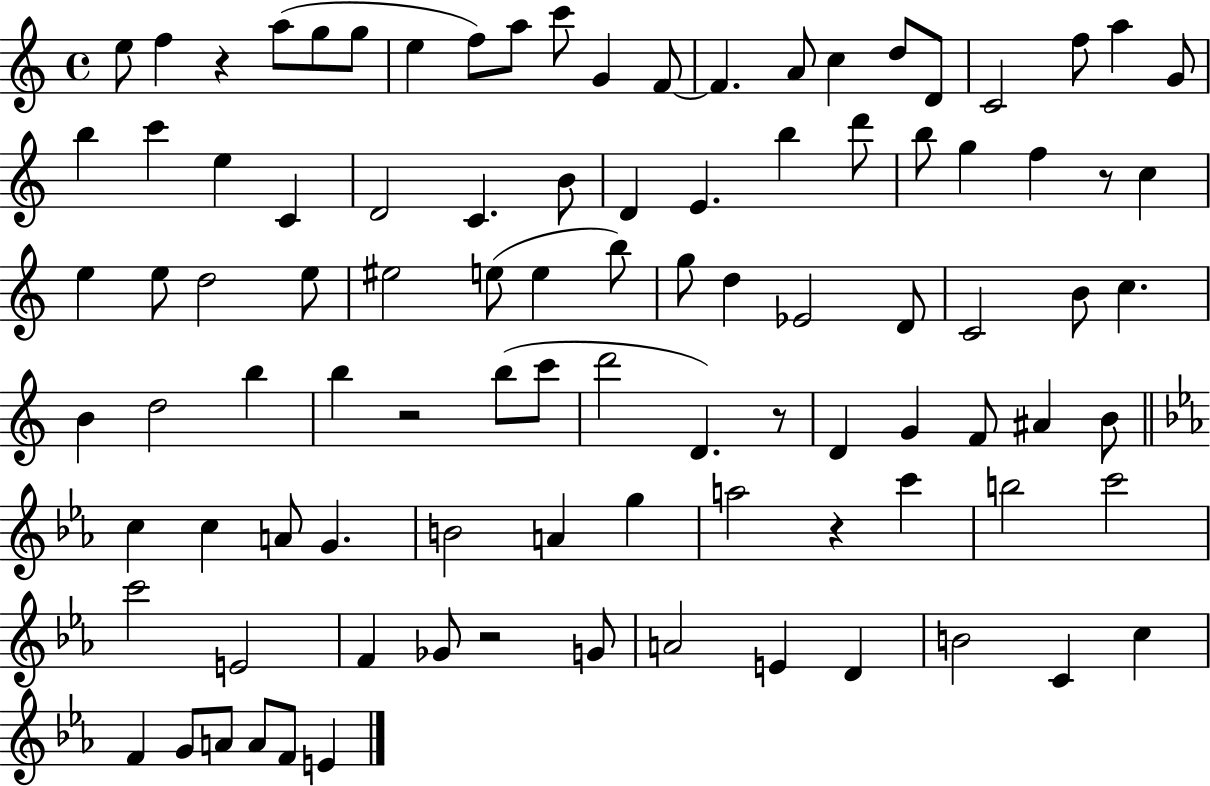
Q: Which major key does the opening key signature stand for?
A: C major